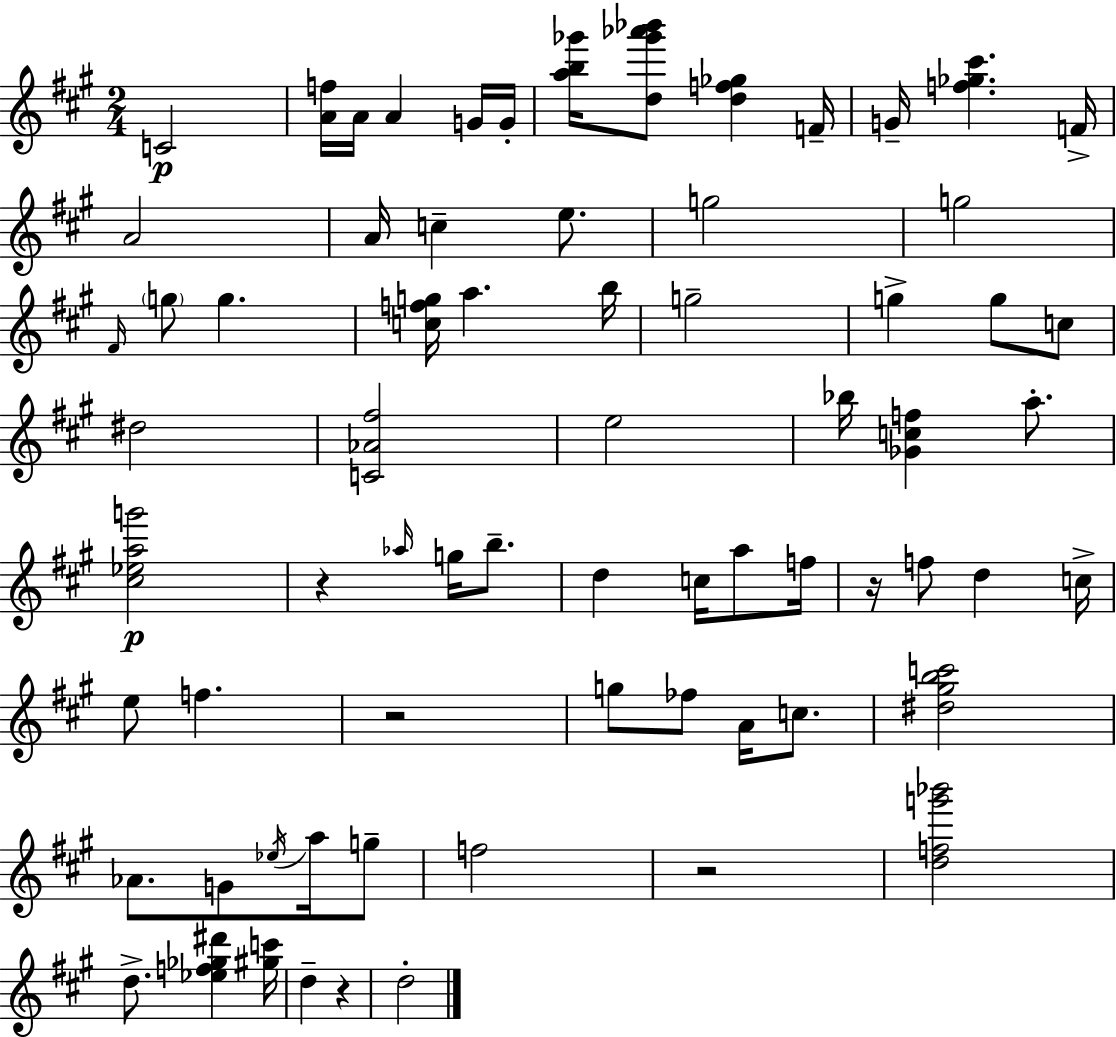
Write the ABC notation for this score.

X:1
T:
M:2/4
L:1/8
K:A
!p!=C4 | [A=f]/2 A/2 A2 =G/2 .=G/2 | [ab_g']/2 [d_g'_a'_b'] [d=f_g]2 !tenuto!=F/2 | !tenuto!=G/2 [=f_gc']3 !accent!=F/2 |
A4 | A/2 !tenuto!=c2 e3/2 | =g4 | =g4 |
{F/2} =g =g3 | [=c=f=g]/2 a3 b/2 | !tenuto!=g4 | !accent!=g2 =g =c |
^d4 | [=C_Af]4 | e4 | _b/2 [_G=c=f]2 .a3/2 |
!p![c_ea=g']4 | z2 {_a/2} =g/2 !tenuto!b3/2 | d2 =c/2 a =f/2 | z/2 =f d2 !accent!=c/2 |
e =f3 | z4 | =g _f A/2 =c3/2 | [^dgb=c']4 |
_A3/2 =G {/_e/2} =a/2 !tenuto!=g | =f4 | z4 | [d=f=g'_b']4 |
!accent!d3/2 [_e=f_g^d']2 [^g=c']/2 | !tenuto!d2 z2 | .d4 |]